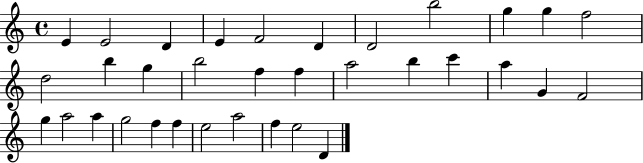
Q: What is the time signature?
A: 4/4